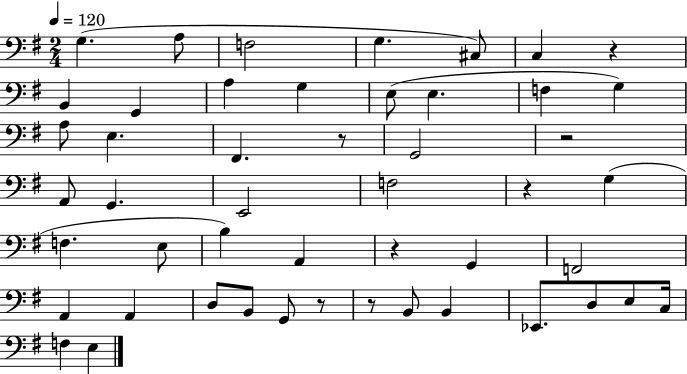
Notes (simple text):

G3/q. A3/e F3/h G3/q. C#3/e C3/q R/q B2/q G2/q A3/q G3/q E3/e E3/q. F3/q G3/q A3/e E3/q. F#2/q. R/e G2/h R/h A2/e G2/q. E2/h F3/h R/q G3/q F3/q. E3/e B3/q A2/q R/q G2/q F2/h A2/q A2/q D3/e B2/e G2/e R/e R/e B2/e B2/q Eb2/e. D3/e E3/e C3/s F3/q E3/q